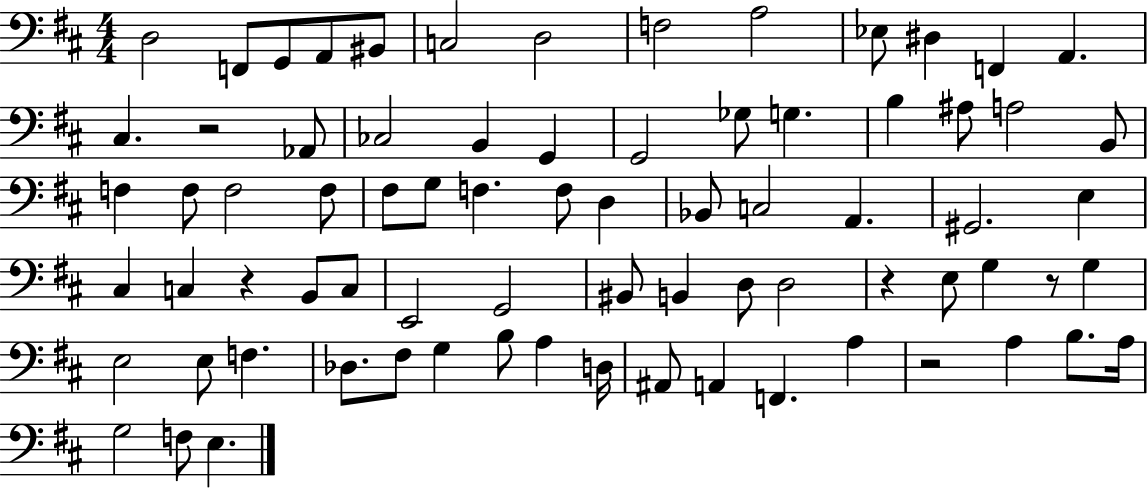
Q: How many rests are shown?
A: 5